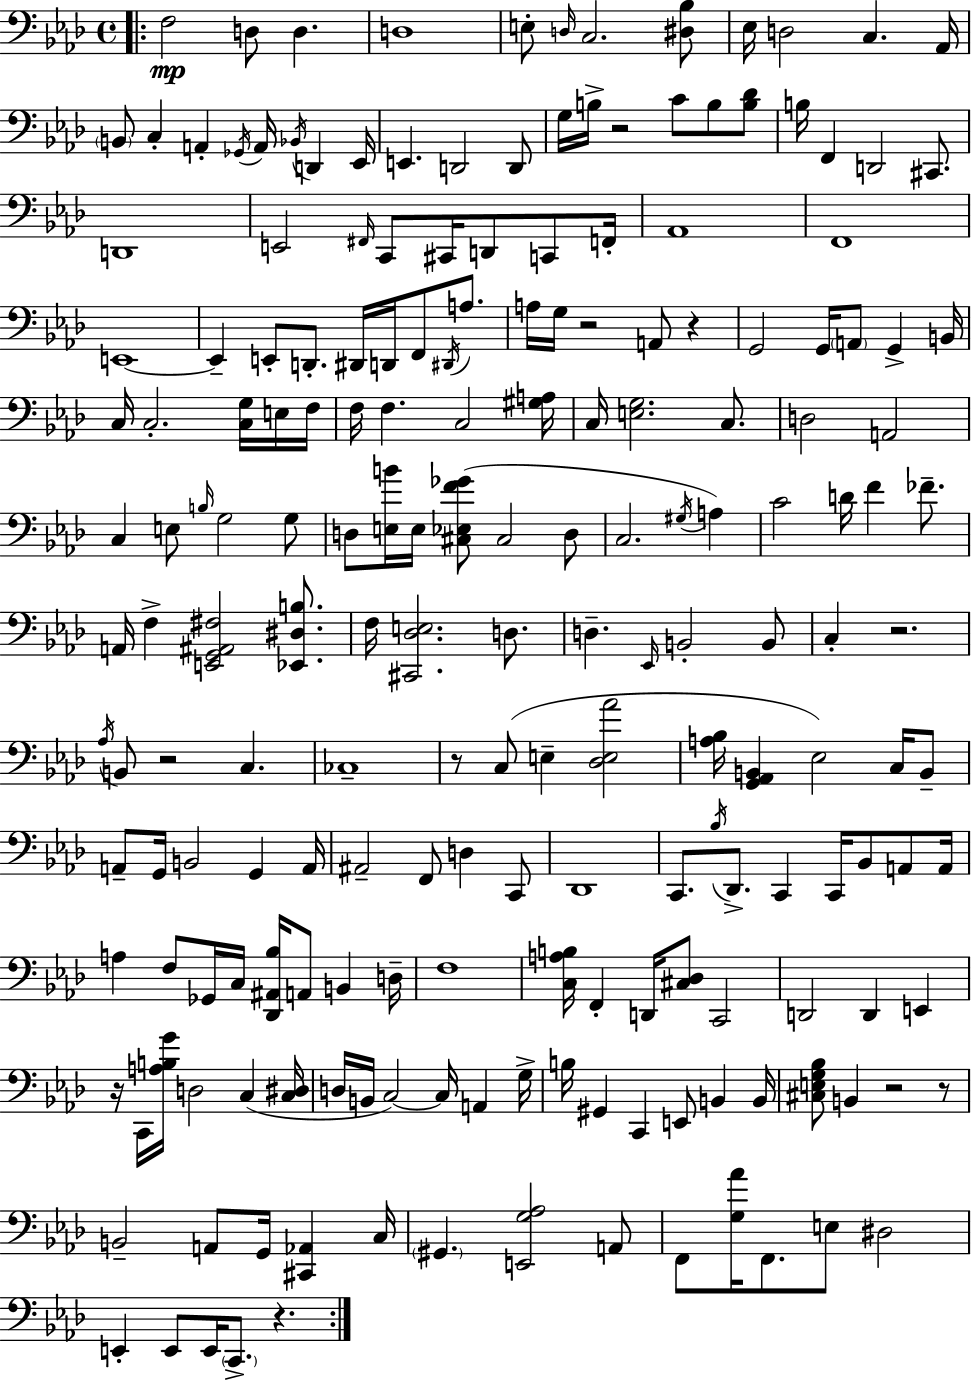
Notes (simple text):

F3/h D3/e D3/q. D3/w E3/e {D3/s} C3/h. [D#3,Bb3]/e Eb3/s D3/h C3/q. Ab2/s B2/e C3/q A2/q {Gb2/s} A2/s {Bb2/s} D2/q Eb2/s E2/q. D2/h D2/e G3/s B3/s R/h C4/e B3/e [B3,Db4]/e B3/s F2/q D2/h C#2/e. D2/w E2/h {F#2/s} C2/e C#2/s D2/e C2/e F2/s Ab2/w F2/w E2/w E2/q E2/e D2/e. D#2/s D2/s F2/e {D#2/s} A3/e. A3/s G3/s R/h A2/e R/q G2/h G2/s A2/e G2/q B2/s C3/s C3/h. [C3,G3]/s E3/s F3/s F3/s F3/q. C3/h [G#3,A3]/s C3/s [E3,G3]/h. C3/e. D3/h A2/h C3/q E3/e {B3/s} G3/h G3/e D3/e [E3,B4]/s E3/s [C#3,Eb3,F4,Gb4]/e C#3/h D3/e C3/h. {G#3/s} A3/q C4/h D4/s F4/q Fb4/e. A2/s F3/q [E2,G2,A#2,F#3]/h [Eb2,D#3,B3]/e. F3/s [C#2,Db3,E3]/h. D3/e. D3/q. {Eb2/s} B2/h B2/e C3/q R/h. {Ab3/s} B2/e R/h C3/q. Cb3/w R/e C3/e E3/q [Db3,E3,Ab4]/h [A3,Bb3]/s [G2,Ab2,B2]/q Eb3/h C3/s B2/e A2/e G2/s B2/h G2/q A2/s A#2/h F2/e D3/q C2/e Db2/w C2/e. {Bb3/s} Db2/e. C2/q C2/s Bb2/e A2/e A2/s A3/q F3/e Gb2/s C3/s [Db2,A#2,Bb3]/s A2/e B2/q D3/s F3/w [C3,A3,B3]/s F2/q D2/s [C#3,Db3]/e C2/h D2/h D2/q E2/q R/s C2/s [A3,B3,G4]/s D3/h C3/q [C3,D#3]/s D3/s B2/s C3/h C3/s A2/q G3/s B3/s G#2/q C2/q E2/e B2/q B2/s [C#3,E3,G3,Bb3]/e B2/q R/h R/e B2/h A2/e G2/s [C#2,Ab2]/q C3/s G#2/q. [E2,G3,Ab3]/h A2/e F2/e [G3,Ab4]/s F2/e. E3/e D#3/h E2/q E2/e E2/s C2/e. R/q.